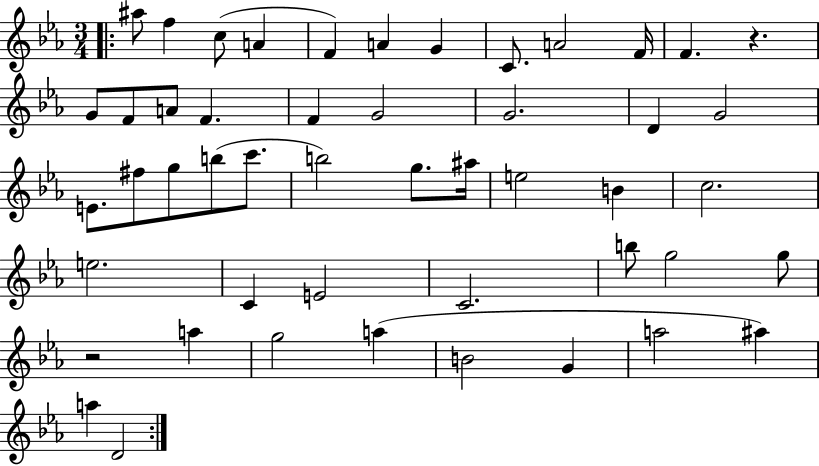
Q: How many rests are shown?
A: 2